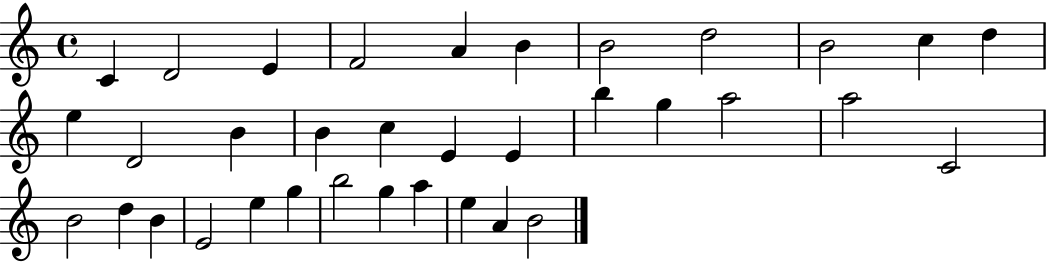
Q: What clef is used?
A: treble